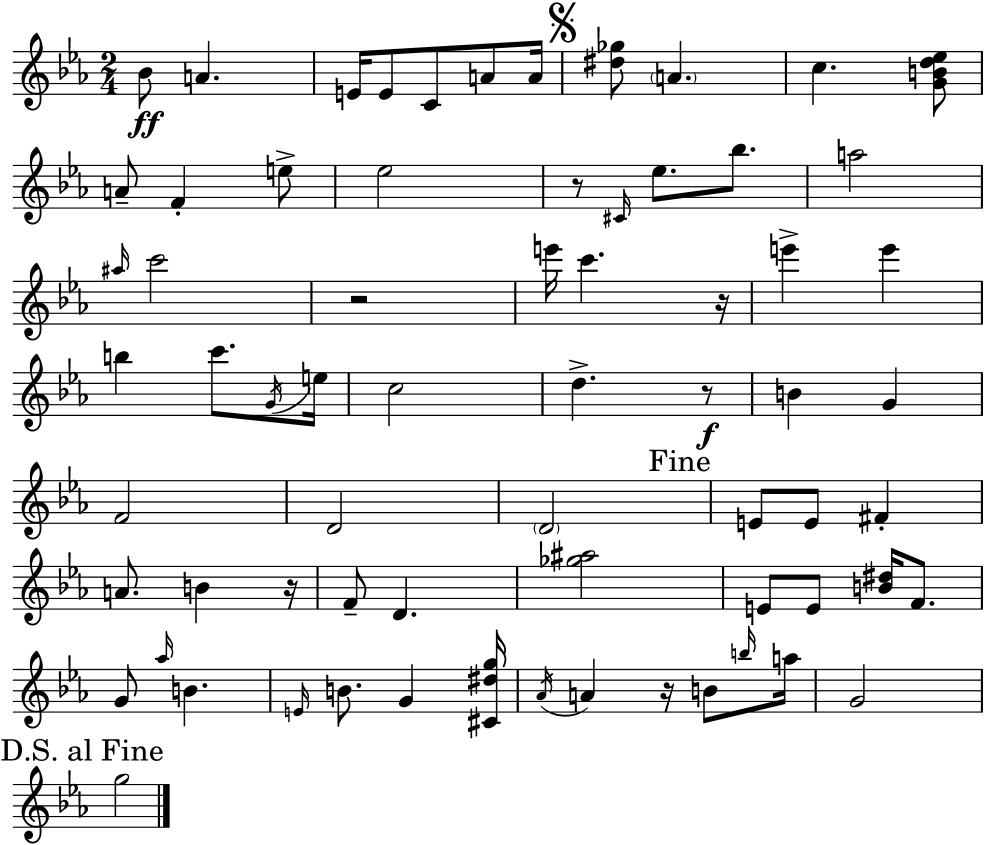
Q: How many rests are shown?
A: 6